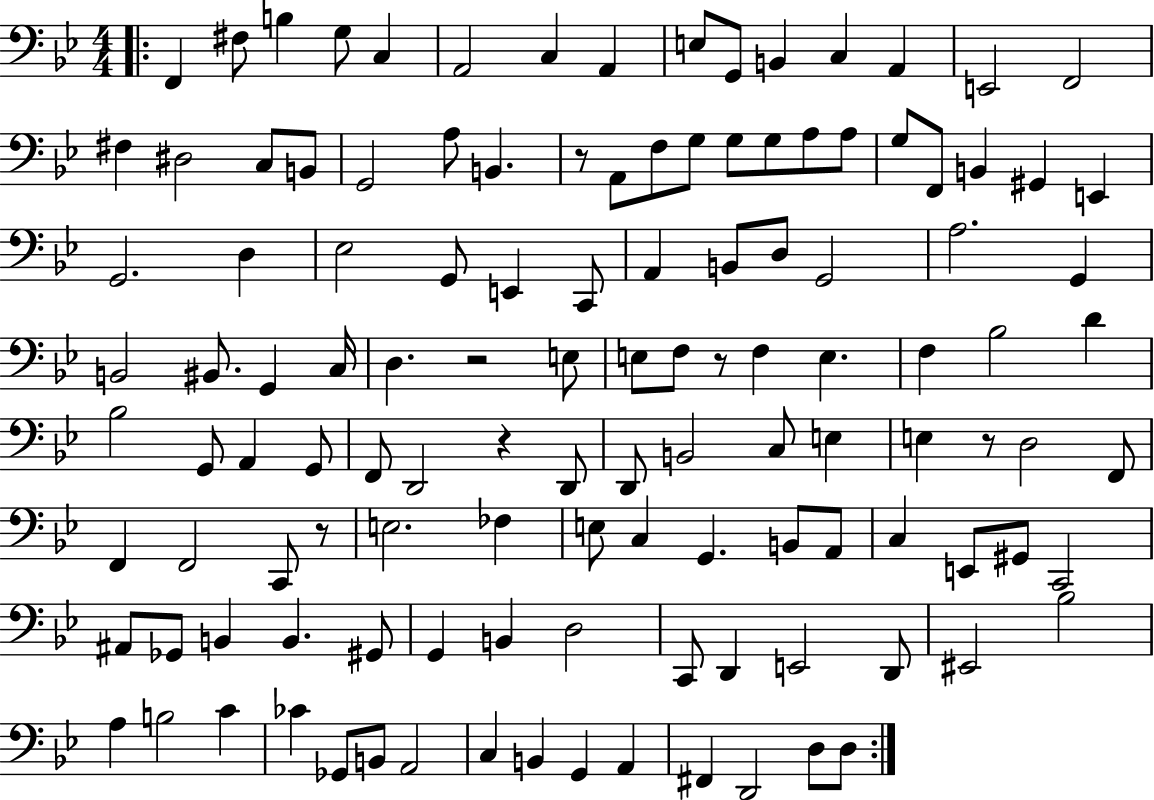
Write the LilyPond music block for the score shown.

{
  \clef bass
  \numericTimeSignature
  \time 4/4
  \key bes \major
  \repeat volta 2 { \bar ".|:" f,4 fis8 b4 g8 c4 | a,2 c4 a,4 | e8 g,8 b,4 c4 a,4 | e,2 f,2 | \break fis4 dis2 c8 b,8 | g,2 a8 b,4. | r8 a,8 f8 g8 g8 g8 a8 a8 | g8 f,8 b,4 gis,4 e,4 | \break g,2. d4 | ees2 g,8 e,4 c,8 | a,4 b,8 d8 g,2 | a2. g,4 | \break b,2 bis,8. g,4 c16 | d4. r2 e8 | e8 f8 r8 f4 e4. | f4 bes2 d'4 | \break bes2 g,8 a,4 g,8 | f,8 d,2 r4 d,8 | d,8 b,2 c8 e4 | e4 r8 d2 f,8 | \break f,4 f,2 c,8 r8 | e2. fes4 | e8 c4 g,4. b,8 a,8 | c4 e,8 gis,8 c,2 | \break ais,8 ges,8 b,4 b,4. gis,8 | g,4 b,4 d2 | c,8 d,4 e,2 d,8 | eis,2 bes2 | \break a4 b2 c'4 | ces'4 ges,8 b,8 a,2 | c4 b,4 g,4 a,4 | fis,4 d,2 d8 d8 | \break }
}